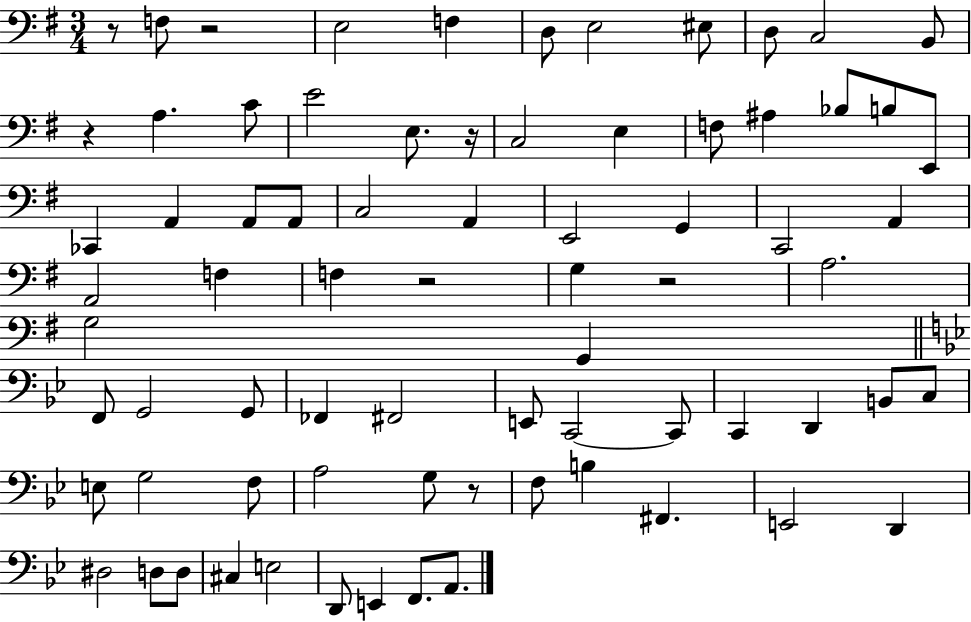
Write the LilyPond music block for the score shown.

{
  \clef bass
  \numericTimeSignature
  \time 3/4
  \key g \major
  r8 f8 r2 | e2 f4 | d8 e2 eis8 | d8 c2 b,8 | \break r4 a4. c'8 | e'2 e8. r16 | c2 e4 | f8 ais4 bes8 b8 e,8 | \break ces,4 a,4 a,8 a,8 | c2 a,4 | e,2 g,4 | c,2 a,4 | \break a,2 f4 | f4 r2 | g4 r2 | a2. | \break g2 g,4 | \bar "||" \break \key g \minor f,8 g,2 g,8 | fes,4 fis,2 | e,8 c,2~ c,8 | c,4 d,4 b,8 c8 | \break e8 g2 f8 | a2 g8 r8 | f8 b4 fis,4. | e,2 d,4 | \break dis2 d8 d8 | cis4 e2 | d,8 e,4 f,8. a,8. | \bar "|."
}